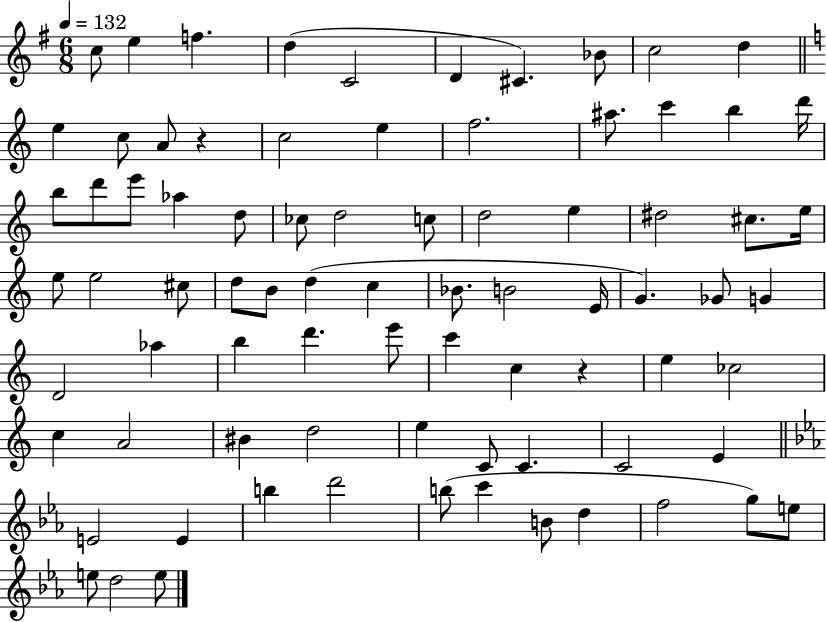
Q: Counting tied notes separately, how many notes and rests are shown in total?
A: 80